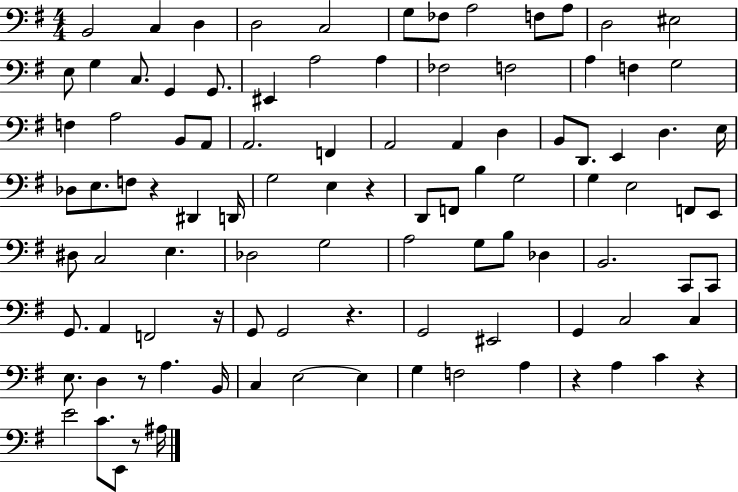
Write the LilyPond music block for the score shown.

{
  \clef bass
  \numericTimeSignature
  \time 4/4
  \key g \major
  b,2 c4 d4 | d2 c2 | g8 fes8 a2 f8 a8 | d2 eis2 | \break e8 g4 c8. g,4 g,8. | eis,4 a2 a4 | fes2 f2 | a4 f4 g2 | \break f4 a2 b,8 a,8 | a,2. f,4 | a,2 a,4 d4 | b,8 d,8. e,4 d4. e16 | \break des8 e8. f8 r4 dis,4 d,16 | g2 e4 r4 | d,8 f,8 b4 g2 | g4 e2 f,8 e,8 | \break dis8 c2 e4. | des2 g2 | a2 g8 b8 des4 | b,2. c,8 c,8 | \break g,8. a,4 f,2 r16 | g,8 g,2 r4. | g,2 eis,2 | g,4 c2 c4 | \break e8. d4 r8 a4. b,16 | c4 e2~ e4 | g4 f2 a4 | r4 a4 c'4 r4 | \break e'2 c'8. e,8 r8 ais16 | \bar "|."
}